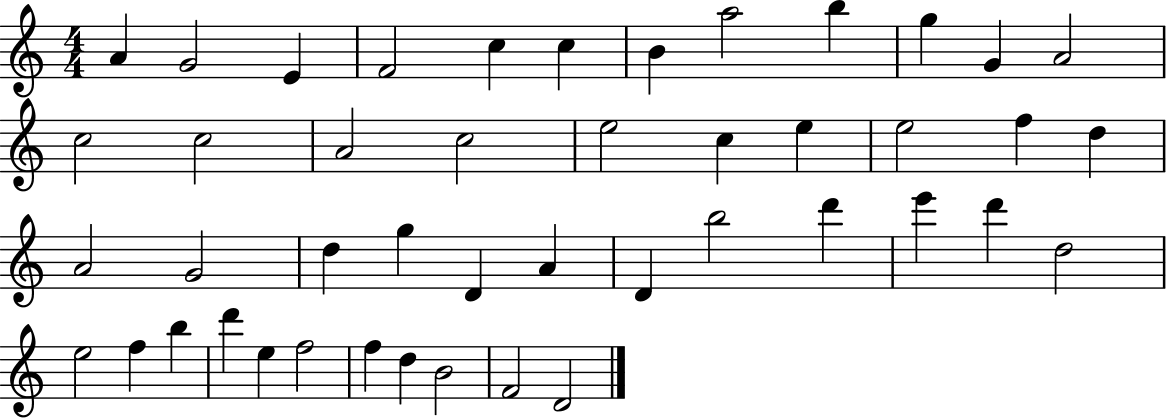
X:1
T:
M:4/4
L:1/8
K:C
A2 G4 E2 | F4 c2 c2 | B2 a4 b2 | g2 G2 A4 |
c4 c4 | A4 c4 | e4 c2 e2 | e4 f2 d2 |
A4 G4 | d2 g2 D2 A2 | D2 b4 d'2 | e'2 d'2 d4 |
e4 f2 b2 | d'2 e2 f4 | f2 d2 B4 | F4 D4 |]